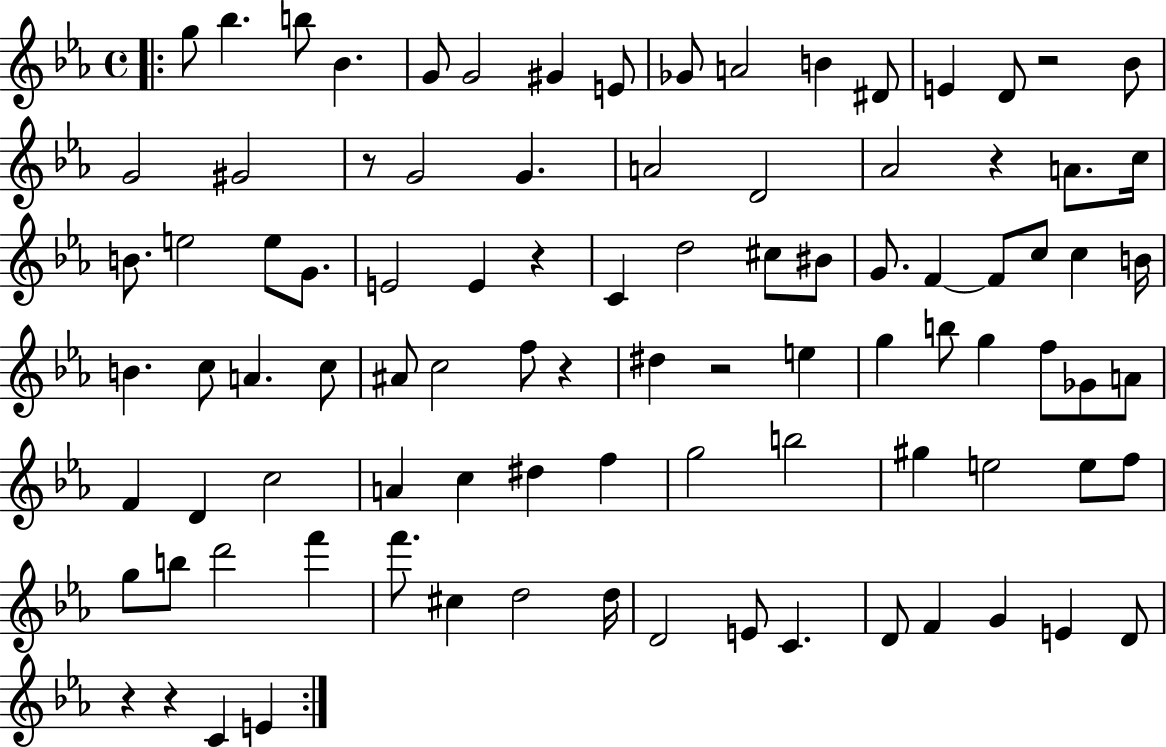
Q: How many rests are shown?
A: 8